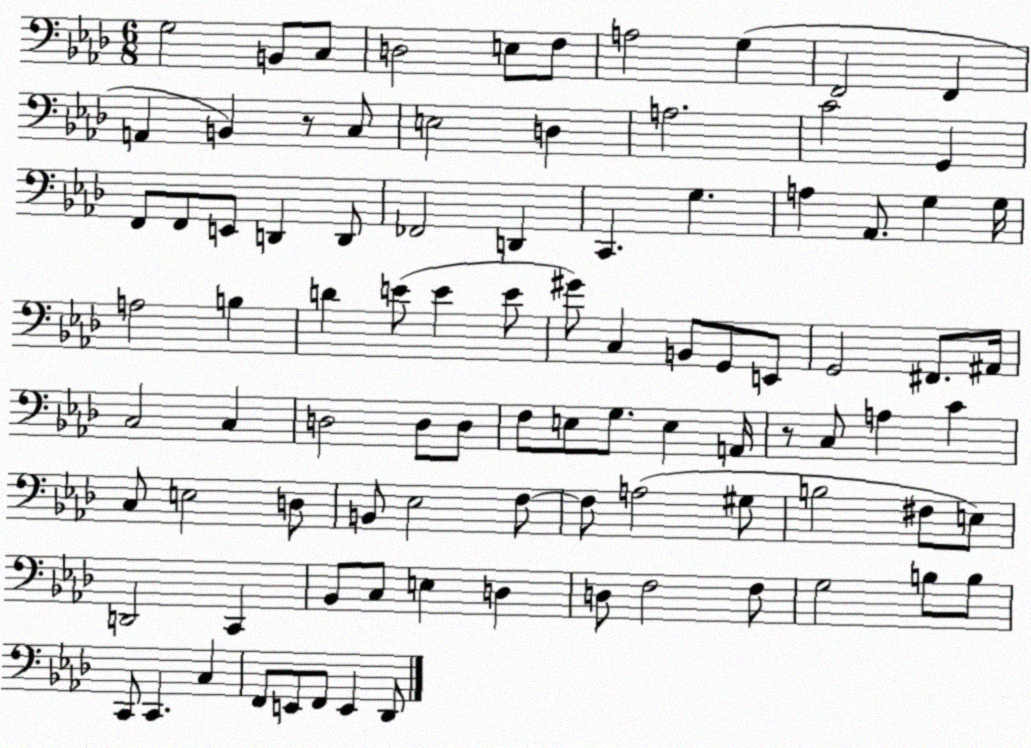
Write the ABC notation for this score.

X:1
T:
M:6/8
L:1/8
K:Ab clef=bass
G,4 =B,, C, | =D,4 =E, F, | =A,4 (G,2 | F,,4 F,,2 |
=A,,2 =B,,2) z C, | =E,4 =D,2 | =A,6 | C4 G,,2 |
F,, F,, =E,, =D,,2 =D,, | _F,,4 =D,,2 | C,,3 G,3 | =A,2 _A,,3/2 G,2 G,/2 |
=A,4 =B,2 | =D2 (=E =E2 =E | ^G) C,2 =B,, =G,, =E,, | G,,4 ^F,,3/2 ^A,,/2 |
C,4 C,2 | =D,4 =D, =D, | F, =E, G,3/2 =E,2 =A,,/2 | z C, =A,2 C2 |
C, =E,4 =D, | =B,, E,4 F,- | F, (=A,4 ^G, | =B,4 ^F, =E,) |
=D,,4 C,,2 | B,, C, =E,2 =D,2 | =D, F,4 F, | G,4 =B, =B, |
C,, C,,3 C,2 | F,, =E,, F,, =E,,2 D,, |]